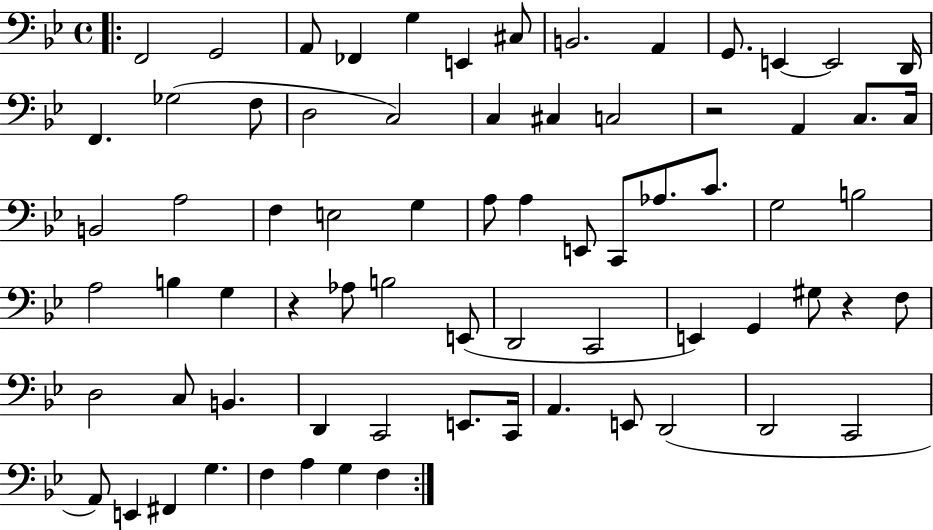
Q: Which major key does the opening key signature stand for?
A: Bb major